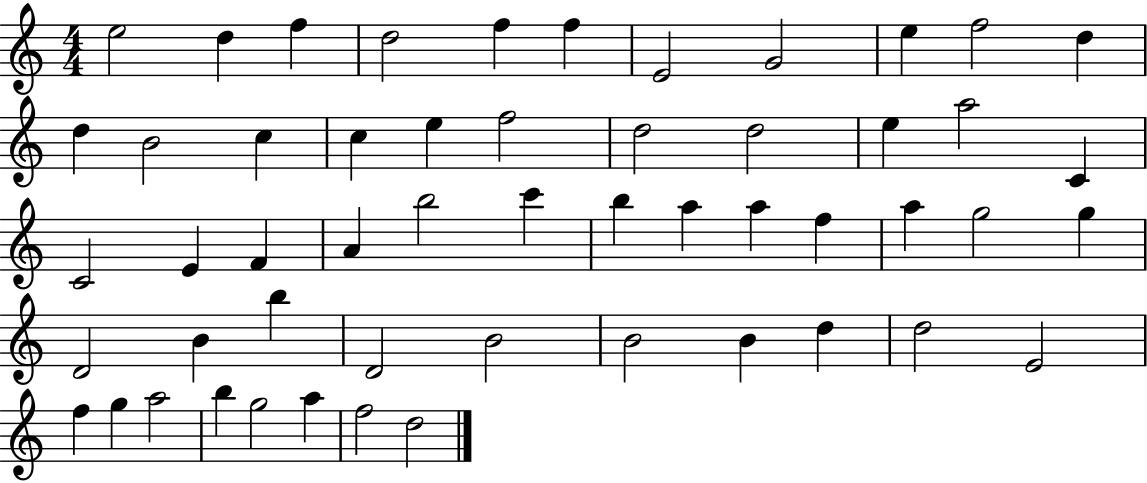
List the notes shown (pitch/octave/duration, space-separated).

E5/h D5/q F5/q D5/h F5/q F5/q E4/h G4/h E5/q F5/h D5/q D5/q B4/h C5/q C5/q E5/q F5/h D5/h D5/h E5/q A5/h C4/q C4/h E4/q F4/q A4/q B5/h C6/q B5/q A5/q A5/q F5/q A5/q G5/h G5/q D4/h B4/q B5/q D4/h B4/h B4/h B4/q D5/q D5/h E4/h F5/q G5/q A5/h B5/q G5/h A5/q F5/h D5/h